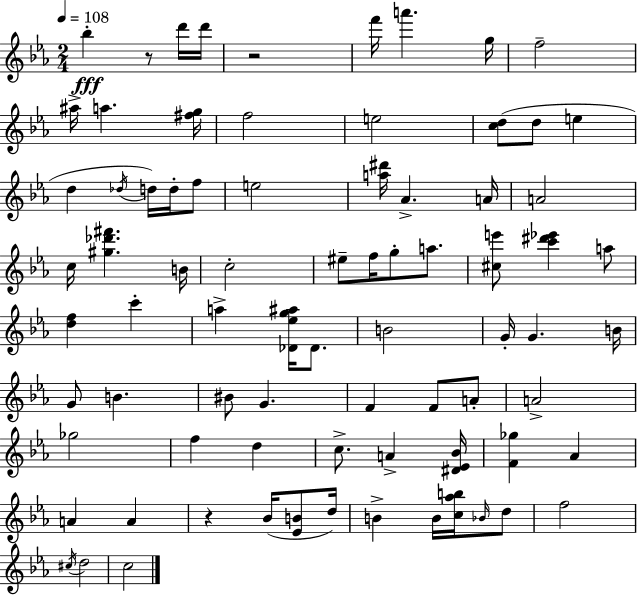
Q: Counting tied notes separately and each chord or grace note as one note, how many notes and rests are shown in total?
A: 78